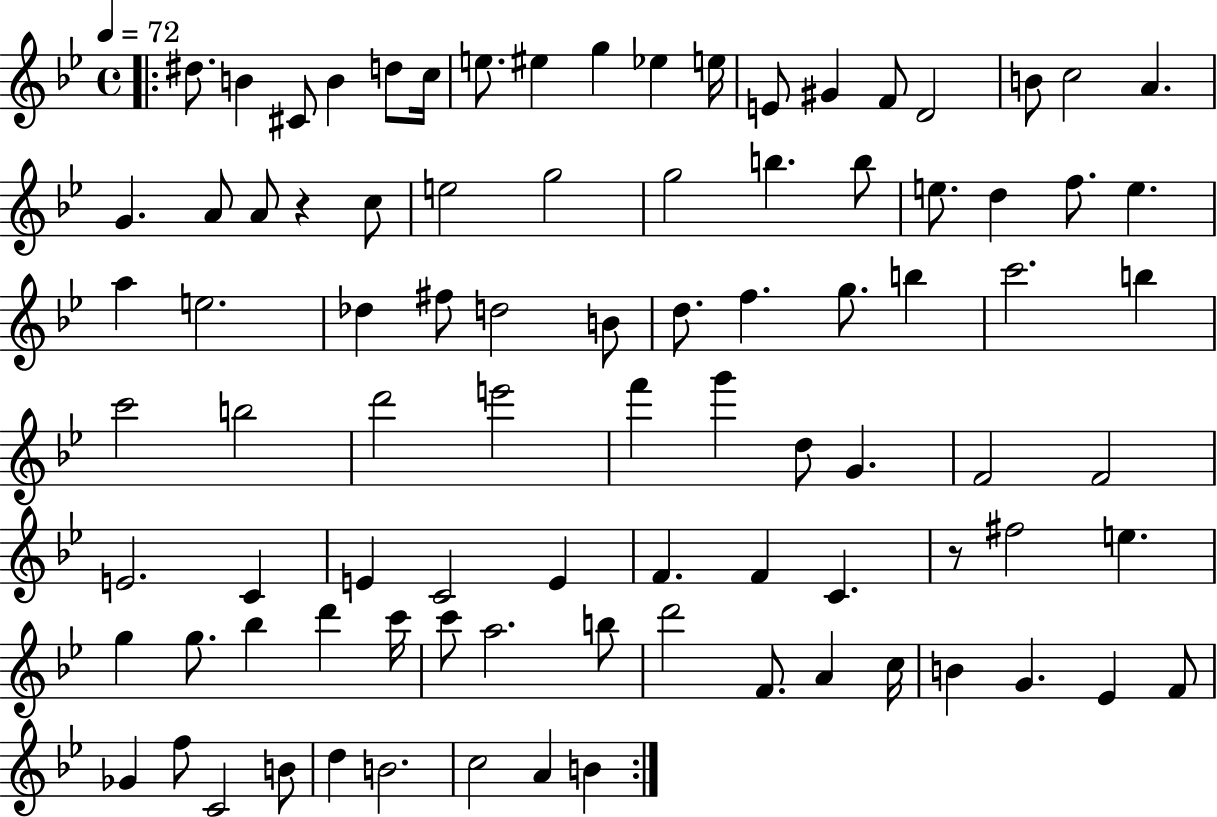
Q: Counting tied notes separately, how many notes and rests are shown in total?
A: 90